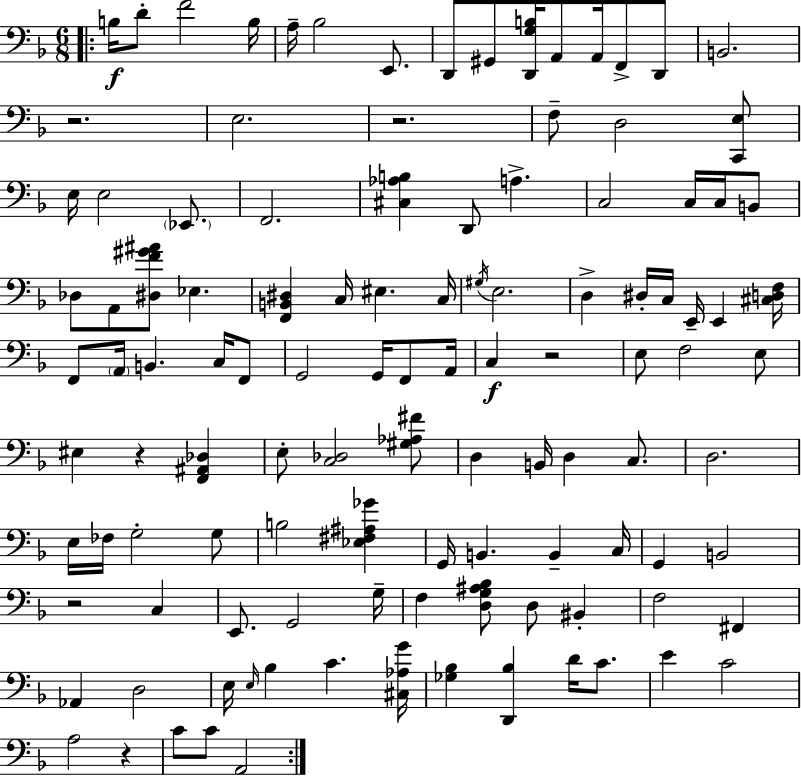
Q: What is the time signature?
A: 6/8